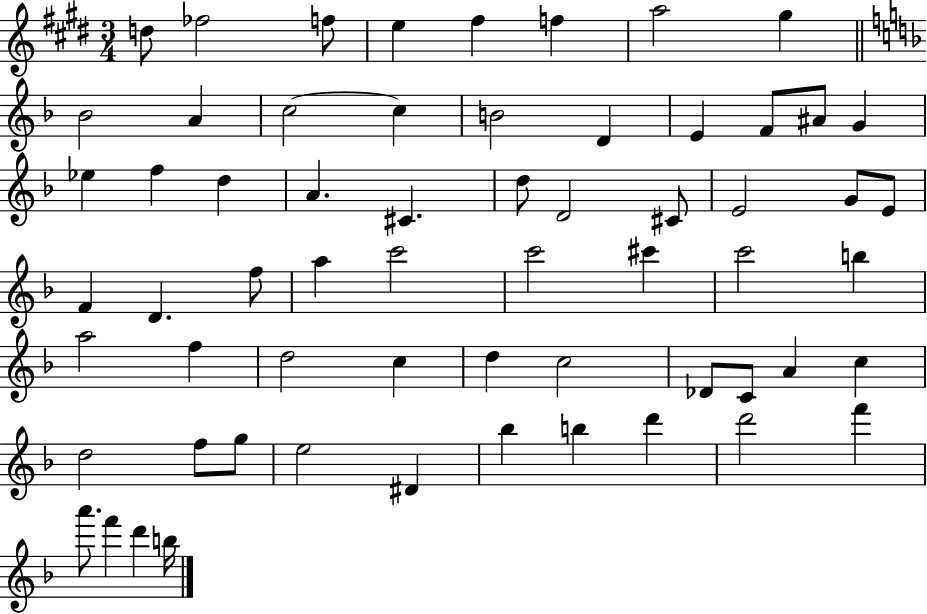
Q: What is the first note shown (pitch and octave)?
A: D5